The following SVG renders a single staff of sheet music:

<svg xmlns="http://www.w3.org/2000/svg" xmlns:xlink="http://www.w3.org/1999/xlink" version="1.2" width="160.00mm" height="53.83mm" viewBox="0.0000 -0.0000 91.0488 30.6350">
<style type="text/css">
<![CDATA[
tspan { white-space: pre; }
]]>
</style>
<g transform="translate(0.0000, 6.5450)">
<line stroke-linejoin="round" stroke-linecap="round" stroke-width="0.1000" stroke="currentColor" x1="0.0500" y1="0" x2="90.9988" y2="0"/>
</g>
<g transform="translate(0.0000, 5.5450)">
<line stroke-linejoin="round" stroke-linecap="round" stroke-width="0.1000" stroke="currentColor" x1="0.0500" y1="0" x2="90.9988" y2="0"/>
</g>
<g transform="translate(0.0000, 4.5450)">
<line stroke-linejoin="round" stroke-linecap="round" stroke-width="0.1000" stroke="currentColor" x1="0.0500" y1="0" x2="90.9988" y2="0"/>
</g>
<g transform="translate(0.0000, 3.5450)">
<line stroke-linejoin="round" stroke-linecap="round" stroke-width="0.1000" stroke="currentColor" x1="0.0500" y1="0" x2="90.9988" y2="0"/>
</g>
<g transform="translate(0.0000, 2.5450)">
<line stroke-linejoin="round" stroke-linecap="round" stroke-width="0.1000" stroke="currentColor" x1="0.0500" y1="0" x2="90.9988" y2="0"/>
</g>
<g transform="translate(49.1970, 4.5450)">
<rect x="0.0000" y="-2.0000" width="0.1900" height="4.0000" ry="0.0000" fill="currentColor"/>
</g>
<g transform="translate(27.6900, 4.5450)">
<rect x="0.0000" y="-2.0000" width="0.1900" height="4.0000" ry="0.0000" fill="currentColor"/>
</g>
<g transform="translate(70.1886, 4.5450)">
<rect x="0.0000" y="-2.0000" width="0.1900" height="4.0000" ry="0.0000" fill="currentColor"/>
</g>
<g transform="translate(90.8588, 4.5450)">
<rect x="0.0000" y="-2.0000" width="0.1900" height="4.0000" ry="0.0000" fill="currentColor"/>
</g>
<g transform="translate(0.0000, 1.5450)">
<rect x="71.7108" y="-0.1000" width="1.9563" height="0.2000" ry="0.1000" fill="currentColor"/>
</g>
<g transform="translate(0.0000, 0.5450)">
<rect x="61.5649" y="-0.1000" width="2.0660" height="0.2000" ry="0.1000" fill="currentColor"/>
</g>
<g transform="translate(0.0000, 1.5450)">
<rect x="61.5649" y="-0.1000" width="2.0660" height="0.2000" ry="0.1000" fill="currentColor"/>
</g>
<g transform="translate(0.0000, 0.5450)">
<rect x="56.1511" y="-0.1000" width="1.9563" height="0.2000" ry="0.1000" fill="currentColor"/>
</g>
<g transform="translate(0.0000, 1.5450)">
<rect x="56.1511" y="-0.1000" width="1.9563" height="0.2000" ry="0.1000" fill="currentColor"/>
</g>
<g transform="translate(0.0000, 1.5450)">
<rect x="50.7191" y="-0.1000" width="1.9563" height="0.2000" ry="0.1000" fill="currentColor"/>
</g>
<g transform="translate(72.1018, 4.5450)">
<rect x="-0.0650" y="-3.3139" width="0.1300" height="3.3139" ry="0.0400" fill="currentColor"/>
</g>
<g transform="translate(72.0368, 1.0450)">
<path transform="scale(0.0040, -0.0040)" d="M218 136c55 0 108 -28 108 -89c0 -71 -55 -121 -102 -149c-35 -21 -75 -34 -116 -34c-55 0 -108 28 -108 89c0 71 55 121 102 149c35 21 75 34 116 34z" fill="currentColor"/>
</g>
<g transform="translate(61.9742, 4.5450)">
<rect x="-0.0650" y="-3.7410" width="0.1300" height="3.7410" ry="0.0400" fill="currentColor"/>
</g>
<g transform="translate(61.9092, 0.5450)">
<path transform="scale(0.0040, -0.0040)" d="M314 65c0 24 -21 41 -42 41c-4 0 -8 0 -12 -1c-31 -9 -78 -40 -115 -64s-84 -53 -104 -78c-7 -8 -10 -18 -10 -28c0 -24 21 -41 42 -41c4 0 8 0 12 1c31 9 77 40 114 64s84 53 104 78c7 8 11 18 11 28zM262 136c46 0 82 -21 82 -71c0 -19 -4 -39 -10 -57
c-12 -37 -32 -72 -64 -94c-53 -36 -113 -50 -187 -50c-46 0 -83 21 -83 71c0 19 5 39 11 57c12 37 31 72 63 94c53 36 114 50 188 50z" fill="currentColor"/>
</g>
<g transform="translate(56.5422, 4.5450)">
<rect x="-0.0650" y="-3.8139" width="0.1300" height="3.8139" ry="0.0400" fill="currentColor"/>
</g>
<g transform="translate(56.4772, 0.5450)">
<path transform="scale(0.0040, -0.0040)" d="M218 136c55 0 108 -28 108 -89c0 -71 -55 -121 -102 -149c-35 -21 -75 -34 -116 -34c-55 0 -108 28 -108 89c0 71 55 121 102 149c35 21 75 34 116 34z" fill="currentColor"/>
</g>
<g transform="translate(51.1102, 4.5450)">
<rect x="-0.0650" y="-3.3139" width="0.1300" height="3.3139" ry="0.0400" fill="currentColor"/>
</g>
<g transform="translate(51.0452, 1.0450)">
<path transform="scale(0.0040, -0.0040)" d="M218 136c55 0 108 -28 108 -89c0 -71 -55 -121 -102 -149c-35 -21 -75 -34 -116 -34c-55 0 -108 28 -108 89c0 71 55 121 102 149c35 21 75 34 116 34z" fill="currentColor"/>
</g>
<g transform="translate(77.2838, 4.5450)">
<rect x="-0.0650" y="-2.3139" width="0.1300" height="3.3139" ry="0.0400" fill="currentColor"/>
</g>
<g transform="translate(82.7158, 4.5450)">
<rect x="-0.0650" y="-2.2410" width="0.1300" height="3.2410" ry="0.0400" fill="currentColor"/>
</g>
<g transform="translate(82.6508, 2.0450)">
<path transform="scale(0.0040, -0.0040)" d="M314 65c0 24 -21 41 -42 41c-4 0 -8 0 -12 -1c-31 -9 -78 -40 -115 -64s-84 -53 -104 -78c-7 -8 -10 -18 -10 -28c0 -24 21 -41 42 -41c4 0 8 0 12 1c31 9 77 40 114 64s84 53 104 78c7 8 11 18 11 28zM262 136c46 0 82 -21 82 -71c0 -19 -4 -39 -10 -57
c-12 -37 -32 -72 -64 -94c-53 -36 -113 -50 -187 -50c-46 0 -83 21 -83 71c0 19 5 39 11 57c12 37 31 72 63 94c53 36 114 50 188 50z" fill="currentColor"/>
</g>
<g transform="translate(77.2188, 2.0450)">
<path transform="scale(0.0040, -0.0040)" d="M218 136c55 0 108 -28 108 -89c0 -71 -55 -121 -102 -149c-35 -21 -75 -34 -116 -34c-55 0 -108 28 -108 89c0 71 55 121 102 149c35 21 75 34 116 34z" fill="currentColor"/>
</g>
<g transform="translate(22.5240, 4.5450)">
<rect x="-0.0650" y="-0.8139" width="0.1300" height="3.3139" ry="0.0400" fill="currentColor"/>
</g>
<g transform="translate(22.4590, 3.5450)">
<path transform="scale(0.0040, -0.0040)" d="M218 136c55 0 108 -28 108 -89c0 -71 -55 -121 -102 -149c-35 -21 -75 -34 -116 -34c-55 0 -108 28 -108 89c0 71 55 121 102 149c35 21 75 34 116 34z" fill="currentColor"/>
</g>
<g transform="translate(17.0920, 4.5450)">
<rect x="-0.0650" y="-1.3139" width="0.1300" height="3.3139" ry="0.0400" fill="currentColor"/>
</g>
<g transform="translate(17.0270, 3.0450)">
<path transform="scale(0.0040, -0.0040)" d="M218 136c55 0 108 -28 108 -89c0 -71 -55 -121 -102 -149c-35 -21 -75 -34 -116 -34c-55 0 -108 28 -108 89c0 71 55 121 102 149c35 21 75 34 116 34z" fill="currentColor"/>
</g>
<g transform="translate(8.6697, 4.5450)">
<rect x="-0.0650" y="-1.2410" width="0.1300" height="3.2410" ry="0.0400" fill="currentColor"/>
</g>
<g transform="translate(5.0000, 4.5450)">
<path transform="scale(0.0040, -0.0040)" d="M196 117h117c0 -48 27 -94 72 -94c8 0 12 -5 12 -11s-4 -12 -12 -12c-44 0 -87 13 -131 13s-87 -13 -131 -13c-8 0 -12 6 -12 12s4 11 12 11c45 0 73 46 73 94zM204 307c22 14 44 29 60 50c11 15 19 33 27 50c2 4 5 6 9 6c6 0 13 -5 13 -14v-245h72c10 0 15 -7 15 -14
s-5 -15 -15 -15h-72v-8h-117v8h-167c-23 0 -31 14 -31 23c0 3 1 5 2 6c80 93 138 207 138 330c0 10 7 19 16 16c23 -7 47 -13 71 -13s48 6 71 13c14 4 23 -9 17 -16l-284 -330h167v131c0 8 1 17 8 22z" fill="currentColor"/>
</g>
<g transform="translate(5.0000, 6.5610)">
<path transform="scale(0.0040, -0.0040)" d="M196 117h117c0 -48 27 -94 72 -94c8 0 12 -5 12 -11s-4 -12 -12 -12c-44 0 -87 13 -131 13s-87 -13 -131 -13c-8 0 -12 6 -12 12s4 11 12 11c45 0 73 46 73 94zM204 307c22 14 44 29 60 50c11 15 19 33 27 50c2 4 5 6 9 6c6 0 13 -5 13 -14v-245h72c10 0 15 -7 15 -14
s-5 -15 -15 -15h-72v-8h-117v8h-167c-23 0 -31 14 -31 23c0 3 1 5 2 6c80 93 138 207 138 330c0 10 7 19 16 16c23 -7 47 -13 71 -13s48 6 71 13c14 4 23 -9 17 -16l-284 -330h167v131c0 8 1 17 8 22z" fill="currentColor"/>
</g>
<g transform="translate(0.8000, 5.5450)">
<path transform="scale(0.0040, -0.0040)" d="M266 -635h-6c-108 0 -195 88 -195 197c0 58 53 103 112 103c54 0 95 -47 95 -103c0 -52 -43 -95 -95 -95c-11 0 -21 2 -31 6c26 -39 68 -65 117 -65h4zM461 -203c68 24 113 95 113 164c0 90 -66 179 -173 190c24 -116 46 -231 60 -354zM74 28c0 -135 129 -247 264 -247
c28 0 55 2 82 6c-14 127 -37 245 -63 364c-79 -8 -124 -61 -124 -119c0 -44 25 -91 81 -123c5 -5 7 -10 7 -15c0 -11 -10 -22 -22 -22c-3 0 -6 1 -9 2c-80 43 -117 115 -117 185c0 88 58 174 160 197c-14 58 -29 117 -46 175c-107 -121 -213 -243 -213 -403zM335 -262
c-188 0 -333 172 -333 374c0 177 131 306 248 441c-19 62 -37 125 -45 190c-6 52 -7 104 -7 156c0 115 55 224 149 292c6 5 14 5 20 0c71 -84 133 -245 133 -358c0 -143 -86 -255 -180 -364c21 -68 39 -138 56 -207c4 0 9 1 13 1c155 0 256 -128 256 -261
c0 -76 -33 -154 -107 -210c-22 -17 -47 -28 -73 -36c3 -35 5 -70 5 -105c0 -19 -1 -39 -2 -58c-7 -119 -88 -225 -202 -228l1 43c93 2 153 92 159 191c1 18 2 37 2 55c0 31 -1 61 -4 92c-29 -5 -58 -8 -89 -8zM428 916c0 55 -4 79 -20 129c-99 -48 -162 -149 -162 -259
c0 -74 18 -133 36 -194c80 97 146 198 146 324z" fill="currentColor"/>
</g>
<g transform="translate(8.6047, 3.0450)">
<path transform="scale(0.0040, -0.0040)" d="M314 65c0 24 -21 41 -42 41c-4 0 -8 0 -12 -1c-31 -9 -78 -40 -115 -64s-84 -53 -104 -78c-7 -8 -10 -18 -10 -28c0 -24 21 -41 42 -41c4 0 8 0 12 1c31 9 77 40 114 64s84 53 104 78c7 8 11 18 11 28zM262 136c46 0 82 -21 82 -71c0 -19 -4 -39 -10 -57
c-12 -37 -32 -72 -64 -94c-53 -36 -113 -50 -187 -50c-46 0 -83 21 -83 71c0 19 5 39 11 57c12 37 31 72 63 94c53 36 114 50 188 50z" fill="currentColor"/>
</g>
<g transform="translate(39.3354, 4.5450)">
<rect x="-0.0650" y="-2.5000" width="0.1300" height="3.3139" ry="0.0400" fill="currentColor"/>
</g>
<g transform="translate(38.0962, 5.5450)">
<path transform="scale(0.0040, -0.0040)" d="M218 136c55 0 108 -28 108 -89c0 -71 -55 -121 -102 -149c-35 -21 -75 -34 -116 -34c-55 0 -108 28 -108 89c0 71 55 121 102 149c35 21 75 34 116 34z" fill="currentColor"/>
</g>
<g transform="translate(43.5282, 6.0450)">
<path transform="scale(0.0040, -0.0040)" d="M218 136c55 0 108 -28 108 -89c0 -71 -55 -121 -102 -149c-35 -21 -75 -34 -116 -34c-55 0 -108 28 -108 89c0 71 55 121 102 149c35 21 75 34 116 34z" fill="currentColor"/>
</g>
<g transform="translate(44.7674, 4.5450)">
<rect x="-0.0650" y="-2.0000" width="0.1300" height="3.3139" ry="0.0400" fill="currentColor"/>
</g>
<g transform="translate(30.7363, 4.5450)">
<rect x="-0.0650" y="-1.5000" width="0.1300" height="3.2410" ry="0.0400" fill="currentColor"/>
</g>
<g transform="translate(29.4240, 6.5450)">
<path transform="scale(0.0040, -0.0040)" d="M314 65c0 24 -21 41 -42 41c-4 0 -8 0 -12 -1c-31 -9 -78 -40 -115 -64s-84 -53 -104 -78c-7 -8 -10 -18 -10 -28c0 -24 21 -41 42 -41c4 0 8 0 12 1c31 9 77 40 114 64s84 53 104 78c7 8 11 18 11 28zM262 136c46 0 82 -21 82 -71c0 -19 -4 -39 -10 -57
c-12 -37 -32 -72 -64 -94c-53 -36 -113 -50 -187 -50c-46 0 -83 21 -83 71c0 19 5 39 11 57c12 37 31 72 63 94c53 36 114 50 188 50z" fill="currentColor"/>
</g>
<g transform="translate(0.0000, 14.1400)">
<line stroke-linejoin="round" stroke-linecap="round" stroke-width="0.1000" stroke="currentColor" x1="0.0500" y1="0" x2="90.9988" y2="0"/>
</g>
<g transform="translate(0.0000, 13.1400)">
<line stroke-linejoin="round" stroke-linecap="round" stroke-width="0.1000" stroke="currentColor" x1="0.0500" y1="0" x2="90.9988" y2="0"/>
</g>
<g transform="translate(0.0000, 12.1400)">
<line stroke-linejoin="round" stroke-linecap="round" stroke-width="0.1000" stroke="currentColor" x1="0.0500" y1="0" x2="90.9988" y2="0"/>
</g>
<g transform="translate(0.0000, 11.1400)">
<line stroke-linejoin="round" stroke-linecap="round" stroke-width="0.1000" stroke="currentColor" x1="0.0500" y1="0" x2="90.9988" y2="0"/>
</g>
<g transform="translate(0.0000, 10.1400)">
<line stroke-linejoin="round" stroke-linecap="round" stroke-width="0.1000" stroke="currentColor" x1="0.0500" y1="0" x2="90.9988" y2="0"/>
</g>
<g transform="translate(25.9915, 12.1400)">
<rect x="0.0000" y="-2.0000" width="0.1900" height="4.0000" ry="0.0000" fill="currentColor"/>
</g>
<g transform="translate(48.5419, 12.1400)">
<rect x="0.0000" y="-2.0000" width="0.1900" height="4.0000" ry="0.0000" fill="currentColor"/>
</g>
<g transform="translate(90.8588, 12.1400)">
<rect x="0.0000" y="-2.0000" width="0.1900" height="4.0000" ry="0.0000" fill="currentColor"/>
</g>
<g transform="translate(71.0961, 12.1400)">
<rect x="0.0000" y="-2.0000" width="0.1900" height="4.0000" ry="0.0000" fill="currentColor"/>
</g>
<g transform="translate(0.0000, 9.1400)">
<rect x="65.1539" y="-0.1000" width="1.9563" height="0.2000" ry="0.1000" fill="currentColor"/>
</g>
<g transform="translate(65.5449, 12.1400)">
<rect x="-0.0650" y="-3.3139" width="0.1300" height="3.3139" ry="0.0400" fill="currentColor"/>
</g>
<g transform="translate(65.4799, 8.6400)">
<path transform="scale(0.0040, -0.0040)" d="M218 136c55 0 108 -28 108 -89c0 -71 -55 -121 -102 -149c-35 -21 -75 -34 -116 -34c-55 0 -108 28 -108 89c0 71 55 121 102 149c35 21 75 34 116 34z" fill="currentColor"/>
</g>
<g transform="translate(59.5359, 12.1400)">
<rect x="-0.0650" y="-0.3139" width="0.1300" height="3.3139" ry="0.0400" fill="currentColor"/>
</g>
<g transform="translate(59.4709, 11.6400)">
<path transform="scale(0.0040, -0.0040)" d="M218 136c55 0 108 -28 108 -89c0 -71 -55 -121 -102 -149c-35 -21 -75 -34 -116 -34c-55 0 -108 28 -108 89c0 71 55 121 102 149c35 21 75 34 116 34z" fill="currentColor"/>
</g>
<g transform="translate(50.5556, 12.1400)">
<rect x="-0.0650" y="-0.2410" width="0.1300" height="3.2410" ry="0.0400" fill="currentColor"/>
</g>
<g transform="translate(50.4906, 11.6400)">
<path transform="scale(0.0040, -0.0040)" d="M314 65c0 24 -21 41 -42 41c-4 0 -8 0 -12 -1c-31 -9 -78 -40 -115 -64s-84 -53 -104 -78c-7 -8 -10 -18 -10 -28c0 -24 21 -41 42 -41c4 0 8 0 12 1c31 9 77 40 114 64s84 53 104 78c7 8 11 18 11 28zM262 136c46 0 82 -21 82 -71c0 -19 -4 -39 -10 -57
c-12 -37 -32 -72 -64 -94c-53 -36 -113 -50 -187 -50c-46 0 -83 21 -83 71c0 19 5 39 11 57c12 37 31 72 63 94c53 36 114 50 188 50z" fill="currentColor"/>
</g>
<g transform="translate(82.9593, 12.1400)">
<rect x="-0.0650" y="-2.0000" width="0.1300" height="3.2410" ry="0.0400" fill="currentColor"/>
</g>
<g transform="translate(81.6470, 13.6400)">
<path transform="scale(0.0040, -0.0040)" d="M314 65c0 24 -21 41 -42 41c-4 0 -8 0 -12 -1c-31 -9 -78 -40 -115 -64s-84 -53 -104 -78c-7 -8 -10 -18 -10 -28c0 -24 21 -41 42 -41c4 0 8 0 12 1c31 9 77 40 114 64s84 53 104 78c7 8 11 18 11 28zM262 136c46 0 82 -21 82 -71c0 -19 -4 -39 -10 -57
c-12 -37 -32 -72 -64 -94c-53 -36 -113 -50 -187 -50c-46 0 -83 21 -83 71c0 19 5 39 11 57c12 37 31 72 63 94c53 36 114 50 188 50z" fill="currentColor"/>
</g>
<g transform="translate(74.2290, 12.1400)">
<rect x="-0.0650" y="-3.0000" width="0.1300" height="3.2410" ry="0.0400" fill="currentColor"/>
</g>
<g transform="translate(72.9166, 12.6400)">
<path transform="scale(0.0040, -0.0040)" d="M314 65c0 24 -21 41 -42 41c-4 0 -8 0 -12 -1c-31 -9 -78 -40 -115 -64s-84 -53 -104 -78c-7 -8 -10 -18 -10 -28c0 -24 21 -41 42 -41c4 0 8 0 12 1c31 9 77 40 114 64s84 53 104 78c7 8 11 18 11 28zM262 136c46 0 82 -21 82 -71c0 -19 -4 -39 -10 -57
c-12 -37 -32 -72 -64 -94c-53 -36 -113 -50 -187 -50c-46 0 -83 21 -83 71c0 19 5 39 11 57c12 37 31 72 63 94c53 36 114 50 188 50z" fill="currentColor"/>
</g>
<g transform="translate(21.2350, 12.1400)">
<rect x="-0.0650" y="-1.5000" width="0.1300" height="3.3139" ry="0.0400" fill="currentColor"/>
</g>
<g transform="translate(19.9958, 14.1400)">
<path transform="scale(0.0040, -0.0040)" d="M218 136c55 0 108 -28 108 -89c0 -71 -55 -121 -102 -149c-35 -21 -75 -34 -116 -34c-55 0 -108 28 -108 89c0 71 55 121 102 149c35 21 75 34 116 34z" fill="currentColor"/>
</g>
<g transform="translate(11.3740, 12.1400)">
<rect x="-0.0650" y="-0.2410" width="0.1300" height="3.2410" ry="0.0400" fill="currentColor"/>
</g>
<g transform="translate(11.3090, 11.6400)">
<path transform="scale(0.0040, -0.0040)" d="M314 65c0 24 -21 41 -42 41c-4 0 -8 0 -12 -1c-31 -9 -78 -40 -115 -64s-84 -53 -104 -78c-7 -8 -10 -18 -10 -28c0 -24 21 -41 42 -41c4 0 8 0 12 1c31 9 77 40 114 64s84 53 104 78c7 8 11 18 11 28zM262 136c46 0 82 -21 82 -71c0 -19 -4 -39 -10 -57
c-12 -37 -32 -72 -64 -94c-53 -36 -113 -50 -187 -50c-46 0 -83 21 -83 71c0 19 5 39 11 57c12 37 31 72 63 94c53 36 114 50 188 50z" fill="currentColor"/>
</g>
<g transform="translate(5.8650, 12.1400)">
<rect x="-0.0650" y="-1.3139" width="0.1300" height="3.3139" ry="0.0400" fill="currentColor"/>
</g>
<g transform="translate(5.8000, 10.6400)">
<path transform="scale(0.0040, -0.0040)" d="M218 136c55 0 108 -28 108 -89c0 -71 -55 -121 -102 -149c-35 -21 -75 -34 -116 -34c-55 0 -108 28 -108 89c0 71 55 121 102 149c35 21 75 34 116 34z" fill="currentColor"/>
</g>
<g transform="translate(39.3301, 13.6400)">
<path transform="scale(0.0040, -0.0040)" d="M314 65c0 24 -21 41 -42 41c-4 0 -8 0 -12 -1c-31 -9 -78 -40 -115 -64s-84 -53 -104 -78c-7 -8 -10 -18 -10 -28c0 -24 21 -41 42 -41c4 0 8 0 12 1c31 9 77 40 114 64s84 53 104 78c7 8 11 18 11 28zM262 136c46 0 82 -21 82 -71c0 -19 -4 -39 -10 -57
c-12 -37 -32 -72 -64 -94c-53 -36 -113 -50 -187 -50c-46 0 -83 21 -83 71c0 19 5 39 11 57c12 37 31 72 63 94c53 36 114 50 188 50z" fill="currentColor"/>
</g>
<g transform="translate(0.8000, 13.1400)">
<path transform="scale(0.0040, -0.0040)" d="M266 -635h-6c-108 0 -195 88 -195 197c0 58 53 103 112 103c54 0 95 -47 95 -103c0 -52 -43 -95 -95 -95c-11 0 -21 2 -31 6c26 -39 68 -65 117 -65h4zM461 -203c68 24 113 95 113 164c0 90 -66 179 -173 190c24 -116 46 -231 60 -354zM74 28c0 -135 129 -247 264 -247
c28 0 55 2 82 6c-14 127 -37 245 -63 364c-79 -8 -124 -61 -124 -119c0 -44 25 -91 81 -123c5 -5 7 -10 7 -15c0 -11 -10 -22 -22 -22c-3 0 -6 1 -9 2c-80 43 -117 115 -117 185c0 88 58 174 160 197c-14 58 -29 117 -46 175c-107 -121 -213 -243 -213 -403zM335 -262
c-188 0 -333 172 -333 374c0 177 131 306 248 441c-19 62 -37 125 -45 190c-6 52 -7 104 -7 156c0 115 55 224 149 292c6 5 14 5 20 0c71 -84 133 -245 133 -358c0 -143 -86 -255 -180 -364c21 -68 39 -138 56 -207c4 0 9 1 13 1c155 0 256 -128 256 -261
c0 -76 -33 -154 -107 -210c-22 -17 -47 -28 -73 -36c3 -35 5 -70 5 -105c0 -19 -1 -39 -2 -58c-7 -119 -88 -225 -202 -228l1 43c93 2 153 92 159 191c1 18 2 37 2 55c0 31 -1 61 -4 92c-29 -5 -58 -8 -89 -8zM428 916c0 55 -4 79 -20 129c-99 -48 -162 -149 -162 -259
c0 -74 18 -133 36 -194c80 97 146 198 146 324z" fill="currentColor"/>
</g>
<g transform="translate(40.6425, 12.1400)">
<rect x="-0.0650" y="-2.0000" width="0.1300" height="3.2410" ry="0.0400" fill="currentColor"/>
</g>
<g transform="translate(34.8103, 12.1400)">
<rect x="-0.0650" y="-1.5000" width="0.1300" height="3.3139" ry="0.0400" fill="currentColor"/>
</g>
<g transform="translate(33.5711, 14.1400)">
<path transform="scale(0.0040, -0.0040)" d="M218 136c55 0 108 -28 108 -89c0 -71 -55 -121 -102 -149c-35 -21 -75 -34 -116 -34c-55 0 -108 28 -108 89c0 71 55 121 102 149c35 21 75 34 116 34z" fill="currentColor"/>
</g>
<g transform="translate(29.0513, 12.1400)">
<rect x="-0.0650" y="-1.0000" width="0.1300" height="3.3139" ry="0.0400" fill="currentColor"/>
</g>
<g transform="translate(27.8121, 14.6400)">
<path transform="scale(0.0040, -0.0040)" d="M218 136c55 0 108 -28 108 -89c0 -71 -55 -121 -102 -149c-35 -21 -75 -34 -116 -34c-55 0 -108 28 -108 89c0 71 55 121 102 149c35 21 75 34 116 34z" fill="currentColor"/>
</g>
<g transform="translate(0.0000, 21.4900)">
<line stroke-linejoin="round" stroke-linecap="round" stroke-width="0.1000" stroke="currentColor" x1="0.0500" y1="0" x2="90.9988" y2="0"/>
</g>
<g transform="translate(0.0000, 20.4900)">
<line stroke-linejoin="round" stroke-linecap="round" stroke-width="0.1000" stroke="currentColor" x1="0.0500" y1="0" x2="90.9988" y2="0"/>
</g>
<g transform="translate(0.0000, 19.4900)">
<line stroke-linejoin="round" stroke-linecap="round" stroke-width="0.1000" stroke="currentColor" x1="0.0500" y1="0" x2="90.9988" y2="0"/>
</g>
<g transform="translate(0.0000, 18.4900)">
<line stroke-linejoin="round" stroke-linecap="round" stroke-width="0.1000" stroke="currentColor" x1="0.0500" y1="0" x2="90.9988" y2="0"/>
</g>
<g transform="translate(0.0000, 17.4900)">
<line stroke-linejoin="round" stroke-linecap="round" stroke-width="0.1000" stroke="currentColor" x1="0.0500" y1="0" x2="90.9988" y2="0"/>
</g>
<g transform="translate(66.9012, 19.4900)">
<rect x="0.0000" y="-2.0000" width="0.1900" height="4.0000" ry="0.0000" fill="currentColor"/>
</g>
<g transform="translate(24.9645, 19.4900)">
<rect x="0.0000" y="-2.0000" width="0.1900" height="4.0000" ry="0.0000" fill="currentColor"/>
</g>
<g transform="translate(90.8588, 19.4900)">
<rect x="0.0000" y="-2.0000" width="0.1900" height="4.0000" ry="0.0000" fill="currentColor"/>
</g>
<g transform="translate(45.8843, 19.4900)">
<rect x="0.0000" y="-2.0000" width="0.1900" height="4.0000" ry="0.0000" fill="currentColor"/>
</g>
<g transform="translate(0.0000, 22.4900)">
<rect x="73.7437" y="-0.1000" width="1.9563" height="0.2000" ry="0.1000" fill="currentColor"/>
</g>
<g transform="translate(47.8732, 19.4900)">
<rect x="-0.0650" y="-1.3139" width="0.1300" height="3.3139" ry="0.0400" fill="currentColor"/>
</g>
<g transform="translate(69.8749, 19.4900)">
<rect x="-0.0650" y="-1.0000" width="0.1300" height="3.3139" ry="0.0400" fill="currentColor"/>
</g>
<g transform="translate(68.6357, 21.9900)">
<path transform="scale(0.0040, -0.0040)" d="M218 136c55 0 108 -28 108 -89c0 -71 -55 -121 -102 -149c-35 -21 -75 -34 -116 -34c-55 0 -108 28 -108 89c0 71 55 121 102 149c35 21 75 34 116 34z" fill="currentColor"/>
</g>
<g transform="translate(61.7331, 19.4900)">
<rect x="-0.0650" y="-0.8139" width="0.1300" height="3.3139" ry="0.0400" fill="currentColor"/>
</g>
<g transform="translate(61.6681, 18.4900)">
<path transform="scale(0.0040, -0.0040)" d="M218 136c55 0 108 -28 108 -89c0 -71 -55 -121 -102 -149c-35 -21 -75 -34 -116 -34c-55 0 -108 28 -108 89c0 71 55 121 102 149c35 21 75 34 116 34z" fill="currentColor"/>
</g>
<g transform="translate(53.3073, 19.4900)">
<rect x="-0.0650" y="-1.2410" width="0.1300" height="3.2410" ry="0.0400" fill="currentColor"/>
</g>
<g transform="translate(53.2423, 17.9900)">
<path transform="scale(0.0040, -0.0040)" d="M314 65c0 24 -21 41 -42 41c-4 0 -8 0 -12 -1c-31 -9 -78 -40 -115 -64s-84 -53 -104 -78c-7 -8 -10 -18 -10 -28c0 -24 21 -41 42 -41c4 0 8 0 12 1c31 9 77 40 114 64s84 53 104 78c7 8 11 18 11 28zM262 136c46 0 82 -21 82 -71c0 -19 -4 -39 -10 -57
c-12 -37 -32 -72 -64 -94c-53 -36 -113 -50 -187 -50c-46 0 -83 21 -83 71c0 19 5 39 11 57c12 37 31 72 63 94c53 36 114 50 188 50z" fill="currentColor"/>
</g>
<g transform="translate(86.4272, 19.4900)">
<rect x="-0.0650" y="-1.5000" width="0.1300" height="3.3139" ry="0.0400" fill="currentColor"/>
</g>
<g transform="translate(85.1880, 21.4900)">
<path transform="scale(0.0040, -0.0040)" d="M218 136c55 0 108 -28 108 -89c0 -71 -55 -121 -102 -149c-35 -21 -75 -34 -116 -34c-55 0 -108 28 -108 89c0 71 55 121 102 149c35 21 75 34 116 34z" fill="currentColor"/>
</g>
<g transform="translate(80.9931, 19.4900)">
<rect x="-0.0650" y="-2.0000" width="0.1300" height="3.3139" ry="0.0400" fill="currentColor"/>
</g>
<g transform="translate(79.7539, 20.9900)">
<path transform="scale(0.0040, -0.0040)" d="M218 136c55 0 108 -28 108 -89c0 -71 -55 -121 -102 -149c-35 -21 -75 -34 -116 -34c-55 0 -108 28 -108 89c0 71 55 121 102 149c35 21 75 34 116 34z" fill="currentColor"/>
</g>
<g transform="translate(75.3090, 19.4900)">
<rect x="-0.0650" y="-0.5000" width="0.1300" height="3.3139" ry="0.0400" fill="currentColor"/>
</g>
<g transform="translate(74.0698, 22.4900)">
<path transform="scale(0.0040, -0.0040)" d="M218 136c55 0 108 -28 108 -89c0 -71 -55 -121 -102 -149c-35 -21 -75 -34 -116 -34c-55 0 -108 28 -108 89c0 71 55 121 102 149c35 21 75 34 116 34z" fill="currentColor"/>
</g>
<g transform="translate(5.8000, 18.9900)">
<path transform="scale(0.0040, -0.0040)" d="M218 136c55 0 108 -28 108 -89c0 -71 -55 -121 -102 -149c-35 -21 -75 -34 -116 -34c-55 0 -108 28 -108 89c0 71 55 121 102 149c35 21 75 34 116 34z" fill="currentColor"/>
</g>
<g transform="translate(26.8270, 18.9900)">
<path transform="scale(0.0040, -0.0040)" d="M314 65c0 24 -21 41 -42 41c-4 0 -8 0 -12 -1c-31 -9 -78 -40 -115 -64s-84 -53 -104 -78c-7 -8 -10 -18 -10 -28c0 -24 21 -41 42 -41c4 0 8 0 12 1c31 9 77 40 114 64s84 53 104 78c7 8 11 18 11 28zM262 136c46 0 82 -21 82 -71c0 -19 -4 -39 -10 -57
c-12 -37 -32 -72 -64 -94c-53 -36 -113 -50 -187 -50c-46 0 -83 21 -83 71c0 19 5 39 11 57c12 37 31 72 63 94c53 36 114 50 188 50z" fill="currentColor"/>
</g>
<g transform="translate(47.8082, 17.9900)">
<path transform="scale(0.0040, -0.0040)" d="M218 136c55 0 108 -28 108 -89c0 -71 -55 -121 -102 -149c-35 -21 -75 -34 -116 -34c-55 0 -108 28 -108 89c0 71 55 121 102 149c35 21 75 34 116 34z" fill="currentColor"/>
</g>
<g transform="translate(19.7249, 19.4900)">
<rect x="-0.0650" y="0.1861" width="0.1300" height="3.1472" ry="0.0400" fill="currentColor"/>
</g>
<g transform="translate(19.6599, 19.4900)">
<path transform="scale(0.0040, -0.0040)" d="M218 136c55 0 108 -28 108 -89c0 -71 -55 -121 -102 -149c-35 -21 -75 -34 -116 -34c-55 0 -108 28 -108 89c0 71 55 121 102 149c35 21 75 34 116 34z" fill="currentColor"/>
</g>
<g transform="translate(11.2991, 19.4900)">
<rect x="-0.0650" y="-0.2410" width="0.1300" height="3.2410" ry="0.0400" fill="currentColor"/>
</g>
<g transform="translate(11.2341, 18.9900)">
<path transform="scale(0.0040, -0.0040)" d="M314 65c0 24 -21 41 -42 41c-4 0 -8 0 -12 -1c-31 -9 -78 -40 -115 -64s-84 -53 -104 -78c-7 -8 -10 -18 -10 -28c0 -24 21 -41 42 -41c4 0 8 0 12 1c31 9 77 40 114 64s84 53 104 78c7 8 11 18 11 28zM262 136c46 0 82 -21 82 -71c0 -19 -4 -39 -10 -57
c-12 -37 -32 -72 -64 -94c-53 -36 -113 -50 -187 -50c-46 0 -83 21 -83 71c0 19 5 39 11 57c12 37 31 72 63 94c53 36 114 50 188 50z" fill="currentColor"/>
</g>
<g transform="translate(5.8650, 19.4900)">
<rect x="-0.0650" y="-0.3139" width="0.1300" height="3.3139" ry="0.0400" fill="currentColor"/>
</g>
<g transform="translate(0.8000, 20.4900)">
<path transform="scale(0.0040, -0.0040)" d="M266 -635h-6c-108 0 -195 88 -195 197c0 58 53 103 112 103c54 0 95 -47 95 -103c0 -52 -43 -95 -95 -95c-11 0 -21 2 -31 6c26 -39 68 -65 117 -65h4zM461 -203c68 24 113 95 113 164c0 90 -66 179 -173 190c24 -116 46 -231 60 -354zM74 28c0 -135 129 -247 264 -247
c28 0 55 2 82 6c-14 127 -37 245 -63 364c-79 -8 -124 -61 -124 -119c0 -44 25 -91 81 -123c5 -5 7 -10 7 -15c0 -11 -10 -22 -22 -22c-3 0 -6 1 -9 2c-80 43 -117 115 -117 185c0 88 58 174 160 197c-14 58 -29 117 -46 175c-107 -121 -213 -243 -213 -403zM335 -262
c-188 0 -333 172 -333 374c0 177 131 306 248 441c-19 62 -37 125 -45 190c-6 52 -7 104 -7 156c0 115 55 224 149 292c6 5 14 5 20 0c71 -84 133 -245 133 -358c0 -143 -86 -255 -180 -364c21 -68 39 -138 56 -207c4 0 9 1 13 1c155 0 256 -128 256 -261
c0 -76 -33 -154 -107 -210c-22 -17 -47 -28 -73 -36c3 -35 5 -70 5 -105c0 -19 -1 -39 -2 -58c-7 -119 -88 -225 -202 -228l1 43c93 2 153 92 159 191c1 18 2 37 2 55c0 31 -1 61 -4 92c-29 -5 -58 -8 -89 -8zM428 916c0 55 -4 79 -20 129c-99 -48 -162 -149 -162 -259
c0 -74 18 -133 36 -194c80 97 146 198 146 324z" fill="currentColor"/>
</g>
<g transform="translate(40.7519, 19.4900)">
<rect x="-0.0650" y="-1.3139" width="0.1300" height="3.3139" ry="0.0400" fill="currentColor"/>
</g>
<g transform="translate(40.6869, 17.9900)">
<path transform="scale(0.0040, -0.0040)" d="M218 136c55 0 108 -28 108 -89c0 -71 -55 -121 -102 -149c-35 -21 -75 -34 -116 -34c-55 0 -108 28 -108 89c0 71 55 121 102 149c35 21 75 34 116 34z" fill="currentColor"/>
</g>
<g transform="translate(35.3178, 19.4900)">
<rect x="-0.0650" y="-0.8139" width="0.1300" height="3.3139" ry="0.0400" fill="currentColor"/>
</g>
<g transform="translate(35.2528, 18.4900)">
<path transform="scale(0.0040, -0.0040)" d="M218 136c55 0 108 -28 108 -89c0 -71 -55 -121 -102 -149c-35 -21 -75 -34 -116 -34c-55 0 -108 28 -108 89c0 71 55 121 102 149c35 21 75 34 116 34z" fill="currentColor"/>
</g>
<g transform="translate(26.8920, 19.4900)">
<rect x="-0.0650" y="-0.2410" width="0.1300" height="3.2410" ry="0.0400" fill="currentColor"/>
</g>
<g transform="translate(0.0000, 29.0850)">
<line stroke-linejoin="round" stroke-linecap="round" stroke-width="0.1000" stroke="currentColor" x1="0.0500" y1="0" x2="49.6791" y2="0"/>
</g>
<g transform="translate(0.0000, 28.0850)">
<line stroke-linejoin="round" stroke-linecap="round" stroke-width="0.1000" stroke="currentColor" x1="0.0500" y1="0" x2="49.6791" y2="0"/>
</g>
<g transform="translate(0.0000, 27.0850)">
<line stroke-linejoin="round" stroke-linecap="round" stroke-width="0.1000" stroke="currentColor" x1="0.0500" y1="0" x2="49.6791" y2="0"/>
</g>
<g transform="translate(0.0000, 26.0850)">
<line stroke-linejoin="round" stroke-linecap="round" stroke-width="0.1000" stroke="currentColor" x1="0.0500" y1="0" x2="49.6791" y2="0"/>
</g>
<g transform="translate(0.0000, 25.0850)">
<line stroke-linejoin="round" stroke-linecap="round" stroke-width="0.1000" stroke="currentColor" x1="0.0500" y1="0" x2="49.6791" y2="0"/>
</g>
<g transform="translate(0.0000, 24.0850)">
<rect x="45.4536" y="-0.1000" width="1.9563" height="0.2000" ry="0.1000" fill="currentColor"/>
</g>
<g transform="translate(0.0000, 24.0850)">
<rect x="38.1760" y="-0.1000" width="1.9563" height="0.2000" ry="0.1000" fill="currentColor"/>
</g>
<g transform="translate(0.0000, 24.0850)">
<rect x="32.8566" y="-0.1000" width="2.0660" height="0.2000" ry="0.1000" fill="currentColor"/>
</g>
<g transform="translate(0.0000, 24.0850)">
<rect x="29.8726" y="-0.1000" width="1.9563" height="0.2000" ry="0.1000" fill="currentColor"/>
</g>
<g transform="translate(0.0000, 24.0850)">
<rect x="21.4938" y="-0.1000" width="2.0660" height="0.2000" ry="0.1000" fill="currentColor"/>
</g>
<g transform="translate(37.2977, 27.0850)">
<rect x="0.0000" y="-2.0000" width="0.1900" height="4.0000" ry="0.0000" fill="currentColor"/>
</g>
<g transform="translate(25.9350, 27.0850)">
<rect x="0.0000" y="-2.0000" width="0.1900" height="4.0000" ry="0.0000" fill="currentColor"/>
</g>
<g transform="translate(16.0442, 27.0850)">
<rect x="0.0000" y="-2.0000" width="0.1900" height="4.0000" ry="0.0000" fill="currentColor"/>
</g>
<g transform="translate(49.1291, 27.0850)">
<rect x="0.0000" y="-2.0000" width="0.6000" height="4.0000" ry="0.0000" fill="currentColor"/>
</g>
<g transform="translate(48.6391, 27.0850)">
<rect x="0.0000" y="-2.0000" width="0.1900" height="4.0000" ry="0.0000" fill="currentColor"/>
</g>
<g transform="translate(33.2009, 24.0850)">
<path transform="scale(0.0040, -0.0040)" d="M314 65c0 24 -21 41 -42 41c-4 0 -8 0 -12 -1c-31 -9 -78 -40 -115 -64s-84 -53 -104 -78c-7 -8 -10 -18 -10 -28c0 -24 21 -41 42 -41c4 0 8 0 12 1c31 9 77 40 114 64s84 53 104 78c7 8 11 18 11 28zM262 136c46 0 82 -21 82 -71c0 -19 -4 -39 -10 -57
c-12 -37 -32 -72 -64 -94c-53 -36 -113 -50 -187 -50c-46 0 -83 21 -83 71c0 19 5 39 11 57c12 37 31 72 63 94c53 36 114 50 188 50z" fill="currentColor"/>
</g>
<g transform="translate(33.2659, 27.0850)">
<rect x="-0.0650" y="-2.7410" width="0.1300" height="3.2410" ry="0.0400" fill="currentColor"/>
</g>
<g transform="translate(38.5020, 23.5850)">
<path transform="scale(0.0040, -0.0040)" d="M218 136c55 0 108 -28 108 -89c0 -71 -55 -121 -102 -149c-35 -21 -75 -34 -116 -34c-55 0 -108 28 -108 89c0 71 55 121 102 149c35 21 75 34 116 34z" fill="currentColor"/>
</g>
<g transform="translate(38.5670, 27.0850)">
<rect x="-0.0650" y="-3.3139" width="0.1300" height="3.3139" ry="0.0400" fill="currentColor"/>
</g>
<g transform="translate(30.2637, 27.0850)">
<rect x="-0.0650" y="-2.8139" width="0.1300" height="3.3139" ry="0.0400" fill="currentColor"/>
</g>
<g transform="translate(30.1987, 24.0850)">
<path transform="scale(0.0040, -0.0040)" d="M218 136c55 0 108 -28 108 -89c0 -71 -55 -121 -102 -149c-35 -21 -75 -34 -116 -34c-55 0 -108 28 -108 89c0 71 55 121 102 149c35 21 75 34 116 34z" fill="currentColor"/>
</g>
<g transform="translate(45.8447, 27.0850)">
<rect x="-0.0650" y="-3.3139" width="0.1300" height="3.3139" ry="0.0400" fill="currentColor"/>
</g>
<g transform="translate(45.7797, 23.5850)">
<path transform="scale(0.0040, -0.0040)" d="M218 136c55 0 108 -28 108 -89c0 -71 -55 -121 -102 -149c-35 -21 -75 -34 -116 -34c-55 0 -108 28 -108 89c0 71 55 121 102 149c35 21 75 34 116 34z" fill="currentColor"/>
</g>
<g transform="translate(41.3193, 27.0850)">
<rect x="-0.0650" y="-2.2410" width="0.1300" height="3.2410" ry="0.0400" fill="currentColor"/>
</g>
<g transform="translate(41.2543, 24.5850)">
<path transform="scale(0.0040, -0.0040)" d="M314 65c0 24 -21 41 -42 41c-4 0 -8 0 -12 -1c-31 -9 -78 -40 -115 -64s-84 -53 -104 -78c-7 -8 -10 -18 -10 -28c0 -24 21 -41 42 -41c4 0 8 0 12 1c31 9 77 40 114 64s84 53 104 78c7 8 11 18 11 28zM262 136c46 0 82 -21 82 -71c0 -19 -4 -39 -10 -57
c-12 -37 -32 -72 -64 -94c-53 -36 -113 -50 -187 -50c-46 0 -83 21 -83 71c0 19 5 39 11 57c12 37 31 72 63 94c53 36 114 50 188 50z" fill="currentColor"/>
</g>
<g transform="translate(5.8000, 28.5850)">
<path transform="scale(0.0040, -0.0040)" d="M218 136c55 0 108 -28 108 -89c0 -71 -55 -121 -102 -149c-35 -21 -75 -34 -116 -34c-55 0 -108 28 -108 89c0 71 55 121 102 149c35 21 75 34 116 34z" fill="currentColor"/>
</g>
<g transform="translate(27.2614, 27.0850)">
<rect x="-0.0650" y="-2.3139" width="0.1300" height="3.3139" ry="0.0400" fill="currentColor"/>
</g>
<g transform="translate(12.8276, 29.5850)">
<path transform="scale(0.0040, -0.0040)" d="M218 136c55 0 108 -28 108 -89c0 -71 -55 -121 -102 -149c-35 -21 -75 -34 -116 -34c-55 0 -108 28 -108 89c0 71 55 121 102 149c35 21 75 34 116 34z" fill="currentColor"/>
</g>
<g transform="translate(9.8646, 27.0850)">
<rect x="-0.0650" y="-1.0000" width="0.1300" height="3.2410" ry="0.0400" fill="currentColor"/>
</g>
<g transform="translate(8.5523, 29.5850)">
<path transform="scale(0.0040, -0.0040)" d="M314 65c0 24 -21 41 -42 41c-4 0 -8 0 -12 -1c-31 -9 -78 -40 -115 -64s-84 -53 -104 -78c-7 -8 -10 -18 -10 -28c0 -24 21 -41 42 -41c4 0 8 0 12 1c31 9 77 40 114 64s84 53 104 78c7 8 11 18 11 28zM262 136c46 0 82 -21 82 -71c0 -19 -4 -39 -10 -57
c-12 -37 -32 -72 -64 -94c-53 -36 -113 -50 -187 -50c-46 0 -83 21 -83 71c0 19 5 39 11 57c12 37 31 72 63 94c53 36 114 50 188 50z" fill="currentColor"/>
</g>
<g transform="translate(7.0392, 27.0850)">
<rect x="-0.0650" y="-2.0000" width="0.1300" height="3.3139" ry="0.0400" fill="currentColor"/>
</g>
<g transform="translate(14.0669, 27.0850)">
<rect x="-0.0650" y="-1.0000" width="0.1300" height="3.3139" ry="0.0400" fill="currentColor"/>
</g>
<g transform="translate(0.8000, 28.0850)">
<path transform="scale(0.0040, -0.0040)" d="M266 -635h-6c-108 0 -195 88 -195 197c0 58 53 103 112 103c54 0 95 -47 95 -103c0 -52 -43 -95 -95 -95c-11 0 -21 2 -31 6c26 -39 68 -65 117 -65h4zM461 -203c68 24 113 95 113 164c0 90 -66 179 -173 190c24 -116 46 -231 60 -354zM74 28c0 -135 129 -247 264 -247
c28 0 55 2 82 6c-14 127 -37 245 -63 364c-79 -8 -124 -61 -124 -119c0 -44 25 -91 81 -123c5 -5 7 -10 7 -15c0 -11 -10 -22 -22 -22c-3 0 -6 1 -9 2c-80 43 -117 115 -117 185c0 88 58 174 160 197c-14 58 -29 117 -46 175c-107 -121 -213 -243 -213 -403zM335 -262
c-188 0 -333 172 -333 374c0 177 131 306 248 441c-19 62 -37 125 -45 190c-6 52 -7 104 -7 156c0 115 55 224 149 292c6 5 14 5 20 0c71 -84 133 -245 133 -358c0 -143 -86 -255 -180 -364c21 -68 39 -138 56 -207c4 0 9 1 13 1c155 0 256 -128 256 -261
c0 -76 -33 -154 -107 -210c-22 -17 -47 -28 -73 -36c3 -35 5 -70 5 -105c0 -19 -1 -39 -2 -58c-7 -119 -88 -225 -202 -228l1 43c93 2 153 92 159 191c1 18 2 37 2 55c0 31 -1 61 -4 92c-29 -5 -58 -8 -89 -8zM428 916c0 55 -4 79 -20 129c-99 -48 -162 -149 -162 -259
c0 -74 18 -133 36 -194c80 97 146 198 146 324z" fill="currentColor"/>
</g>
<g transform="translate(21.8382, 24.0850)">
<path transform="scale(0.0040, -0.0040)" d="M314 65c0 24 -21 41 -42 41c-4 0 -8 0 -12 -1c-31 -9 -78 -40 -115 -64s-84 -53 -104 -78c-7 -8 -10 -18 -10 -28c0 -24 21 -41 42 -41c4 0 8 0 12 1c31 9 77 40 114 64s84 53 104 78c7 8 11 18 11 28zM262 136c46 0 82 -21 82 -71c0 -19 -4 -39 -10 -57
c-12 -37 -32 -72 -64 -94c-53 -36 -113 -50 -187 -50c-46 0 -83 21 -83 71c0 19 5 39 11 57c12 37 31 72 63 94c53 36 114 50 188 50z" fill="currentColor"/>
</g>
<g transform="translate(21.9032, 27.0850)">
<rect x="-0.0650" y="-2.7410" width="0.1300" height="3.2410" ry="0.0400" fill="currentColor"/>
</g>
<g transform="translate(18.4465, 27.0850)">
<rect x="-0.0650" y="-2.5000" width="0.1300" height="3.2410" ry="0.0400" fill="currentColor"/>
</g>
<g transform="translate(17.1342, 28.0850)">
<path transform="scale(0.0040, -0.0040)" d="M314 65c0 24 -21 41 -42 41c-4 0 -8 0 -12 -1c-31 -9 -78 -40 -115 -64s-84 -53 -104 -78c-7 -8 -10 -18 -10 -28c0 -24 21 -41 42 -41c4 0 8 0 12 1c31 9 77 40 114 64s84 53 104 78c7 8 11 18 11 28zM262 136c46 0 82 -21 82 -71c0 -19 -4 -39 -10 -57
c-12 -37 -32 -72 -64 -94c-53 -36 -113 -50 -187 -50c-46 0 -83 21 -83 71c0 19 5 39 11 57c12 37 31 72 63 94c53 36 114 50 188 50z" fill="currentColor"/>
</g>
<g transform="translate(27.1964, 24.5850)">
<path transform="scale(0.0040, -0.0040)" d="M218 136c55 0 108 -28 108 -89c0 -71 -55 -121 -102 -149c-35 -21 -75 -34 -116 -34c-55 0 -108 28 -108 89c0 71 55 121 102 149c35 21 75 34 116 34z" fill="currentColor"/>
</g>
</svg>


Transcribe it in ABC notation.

X:1
T:
M:4/4
L:1/8
K:C
e4 e2 d2 | E4 G2 F2 | b2 c'2 c'4 | b2 g2 g4 |
e2 c4 E2 | D2 E2 F4 | c4 c2 b2 | A4 F4 |
c2 c4 B2 | c4 d2 e2 | e2 e4 d2 | D2 C2 F2 E2 |
F2 D4 D2 | G4 a4 | g2 a2 a4 | b2 g4 b2 |]